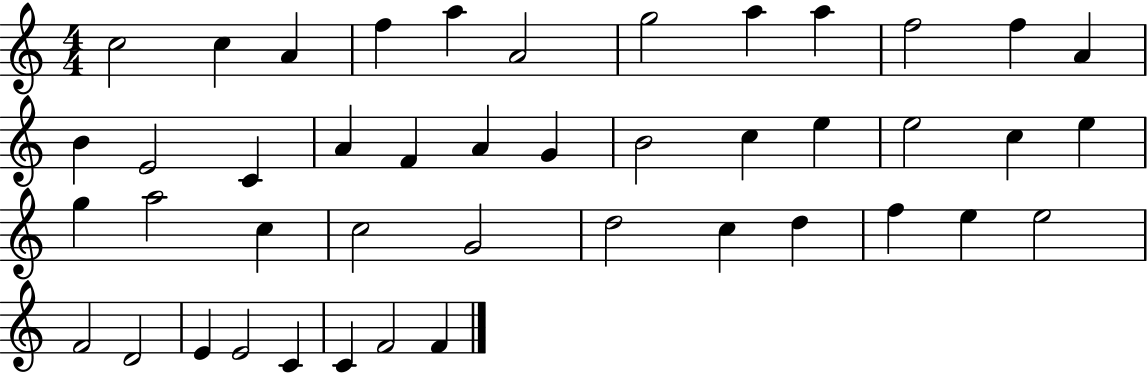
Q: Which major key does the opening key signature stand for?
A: C major